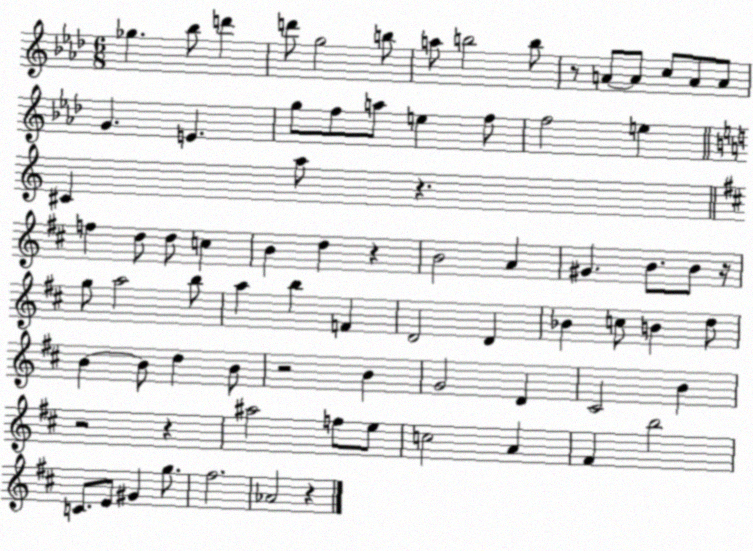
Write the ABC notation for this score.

X:1
T:
M:6/8
L:1/8
K:Ab
_g3 b =d'2 | =d' g4 =b | =a =b4 =b | z =A- =A c =A =A |
G3 =E3 | g f =a =e2 f | f4 =e2 ||
K:C
^C2 a z3 ||
K:D
=f2 d d =c2 | B2 d2 z2 | B4 A2 | ^G3 B3/2 B z/2 |
g a4 b | a2 b2 =F2 | D4 D2 | _B2 =c =B2 d |
B2- B d2 B | z4 B2 | G4 D2 | C4 B2 |
z4 z2 | ^a4 =f e | =c4 A2 | F2 b4 |
=C3/2 E ^G2 =g3/2 | f6 | _A4 z2 |]